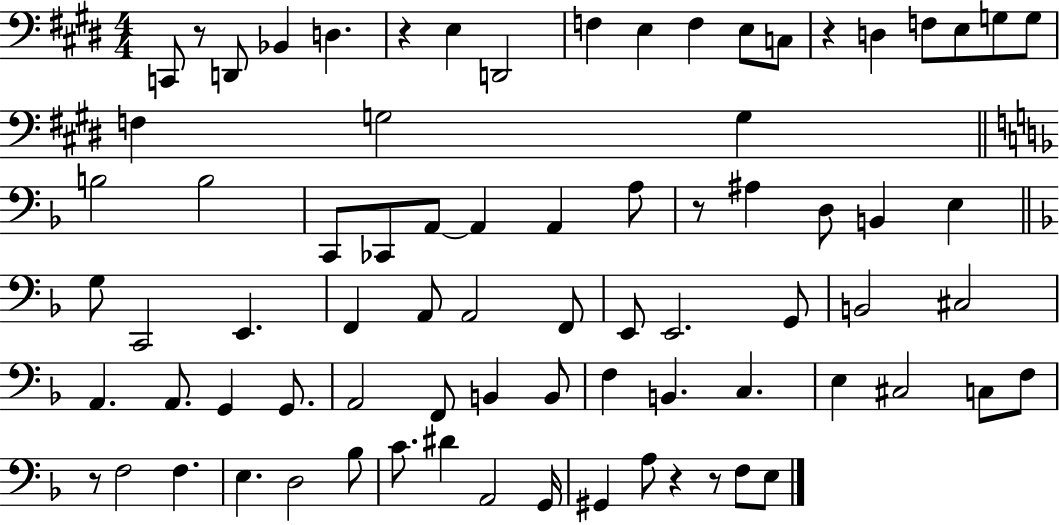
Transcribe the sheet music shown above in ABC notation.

X:1
T:
M:4/4
L:1/8
K:E clef=bass
=C,, z =D,, _B,,2 =D,3 | z2 E,2 =D,,4 | =F,2 E,2 =F,2 E, =C, | z2 =D,2 =F, E, =G, =G, |
=F,2 =G,4 =G,2 ||
K:F clef=bass
=B,4 =B,4 | C,, _C,, A,,- A,,2 A,,2 A, | z ^A,2 D, =B,,2 E,2 ||
K:F clef=bass
G, C,,4 E,,3 | F,,2 A,, A,,4 F,, | E,, E,,6 G,, | =B,,4 ^C,4 |
A,,3 A,,3/2 G,,2 G,,3/2 | A,,4 F,, =B,,2 =B,, | F,2 =B,,3 C,3 | E,2 ^C,4 =C, F, |
z F,4 F,3 | E,3 D,4 B, | C3/2 ^D2 A,,4 G,,/2 | ^G,,2 A, z2 z F, E, |]